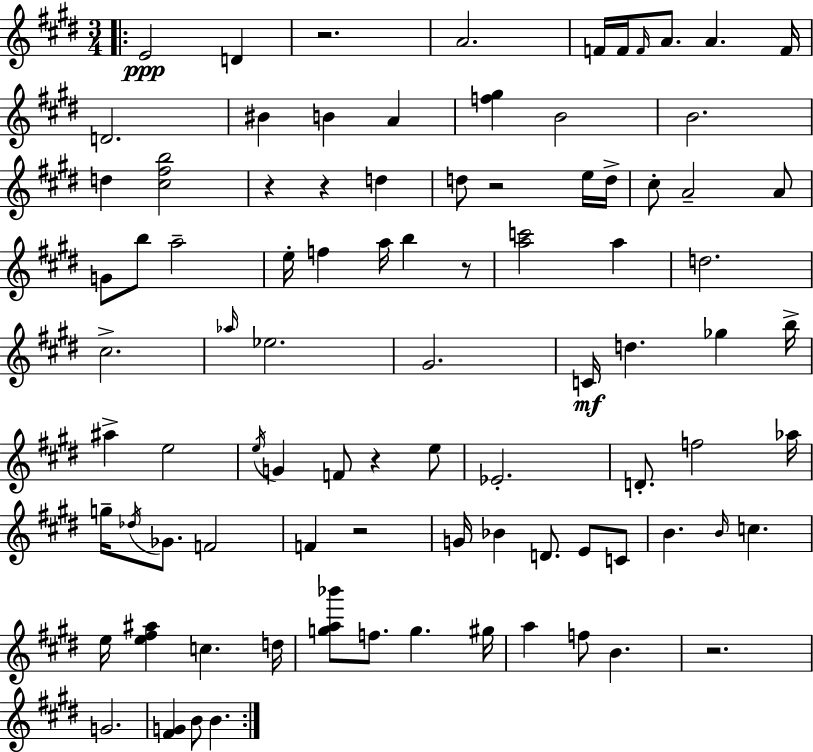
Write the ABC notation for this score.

X:1
T:
M:3/4
L:1/8
K:E
|: !ppp!E4 =D2 | z6 | A6 | =F/2 =F/2 {=F/2} A3/2 A3 =F/2 |
=D6 | ^B2 =B2 A2 | [=fg]2 B4 | B6 |
=d2 [cfb]4 | z2 z2 =d2 | =d z4 e/2 !accent!=d/2 | .c !tenuto!A4 A |
=G b !tenuto!a4 | .e/2 =f2 a/2 b2 z | [a=c']4 a2 | =d6 |
!accent!c6 | {_a/2} _e6 | G6 | !mf!=C/2 =d3 _g2 !accent!b/2 |
!accent!^a2 e4 | {/e/2} =G2 =F z2 e | ._E6 | .=D3/2 =f4 _a/2 |
!tenuto!=g/2 {/_d/2} _G3/2 =F4 | =F2 z4 | =G/2 _B2 =D3/2 E =C | B3 {B/2} =c3 |
e/2 [ef^a]2 =c3 =d/2 | [=ga_b'] =f3/2 =g3 ^g/2 | a2 =f B3 | z6 |
=G6 | [F=G]2 B B3 :|